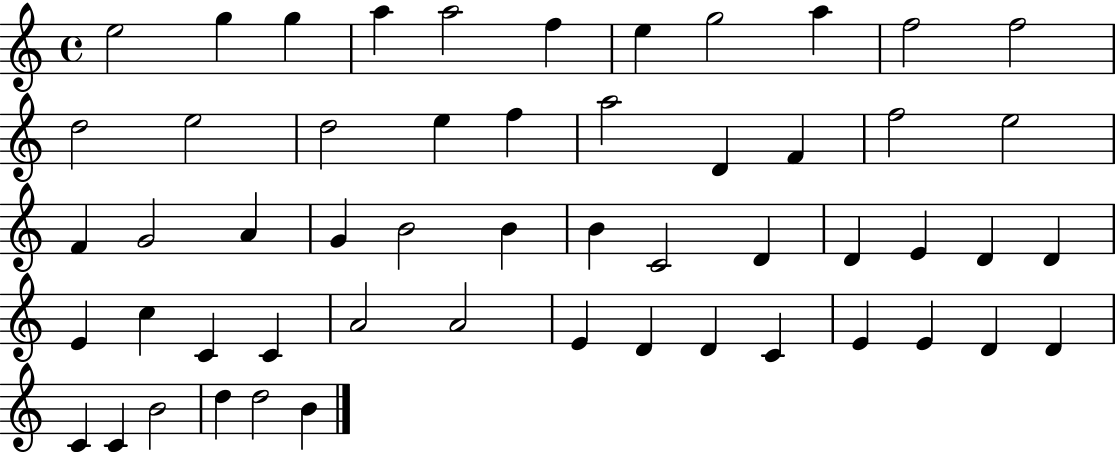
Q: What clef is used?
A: treble